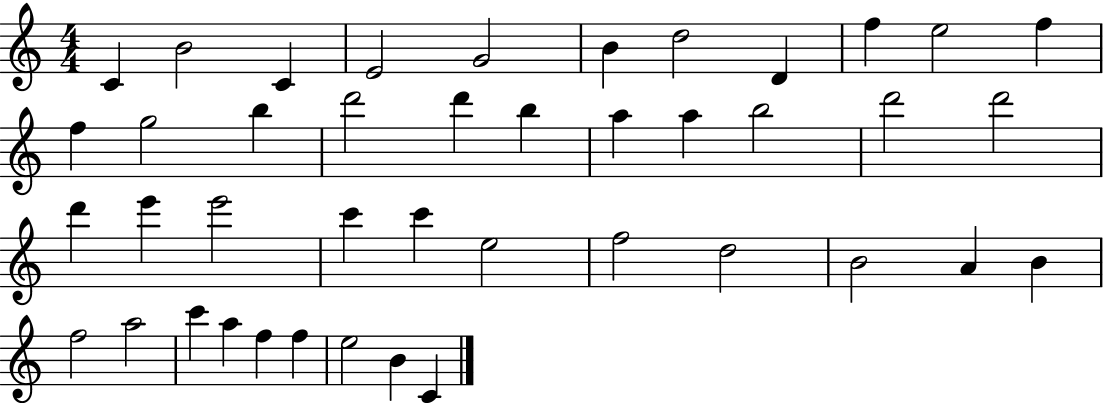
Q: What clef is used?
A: treble